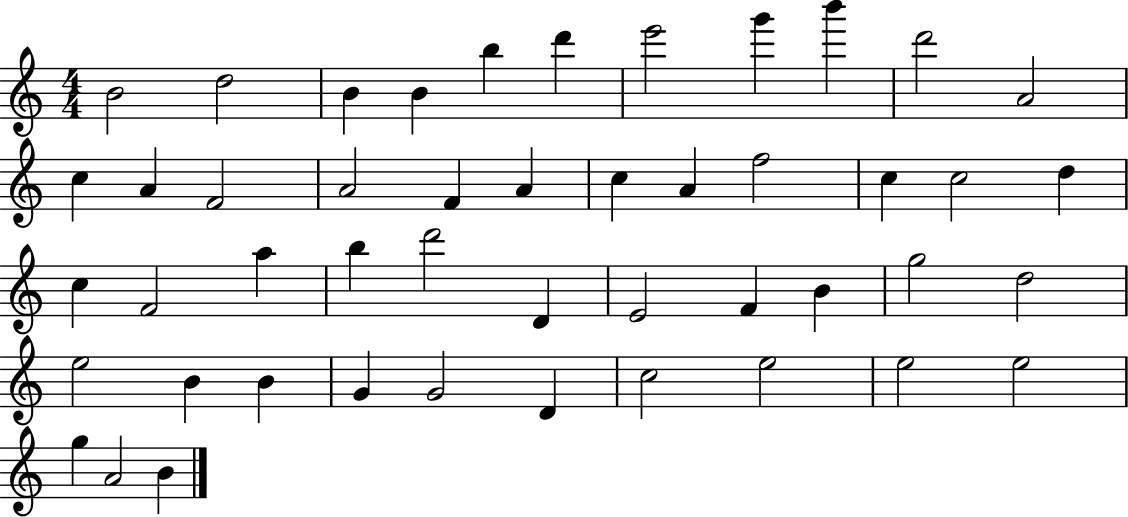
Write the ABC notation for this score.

X:1
T:
M:4/4
L:1/8
K:C
B4 d4 | B2 B2 b2 d'2 | e'4 g'2 b'2 | d'4 A4 |
c2 A2 F4 | A4 F2 A2 | c2 A2 f4 | c2 c4 d2 |
c2 F4 a2 | b2 d'4 D2 | E4 F2 B2 | g4 d4 |
e4 B2 B2 | G2 G4 D2 | c4 e4 | e4 e4 |
g2 A4 B2 |]